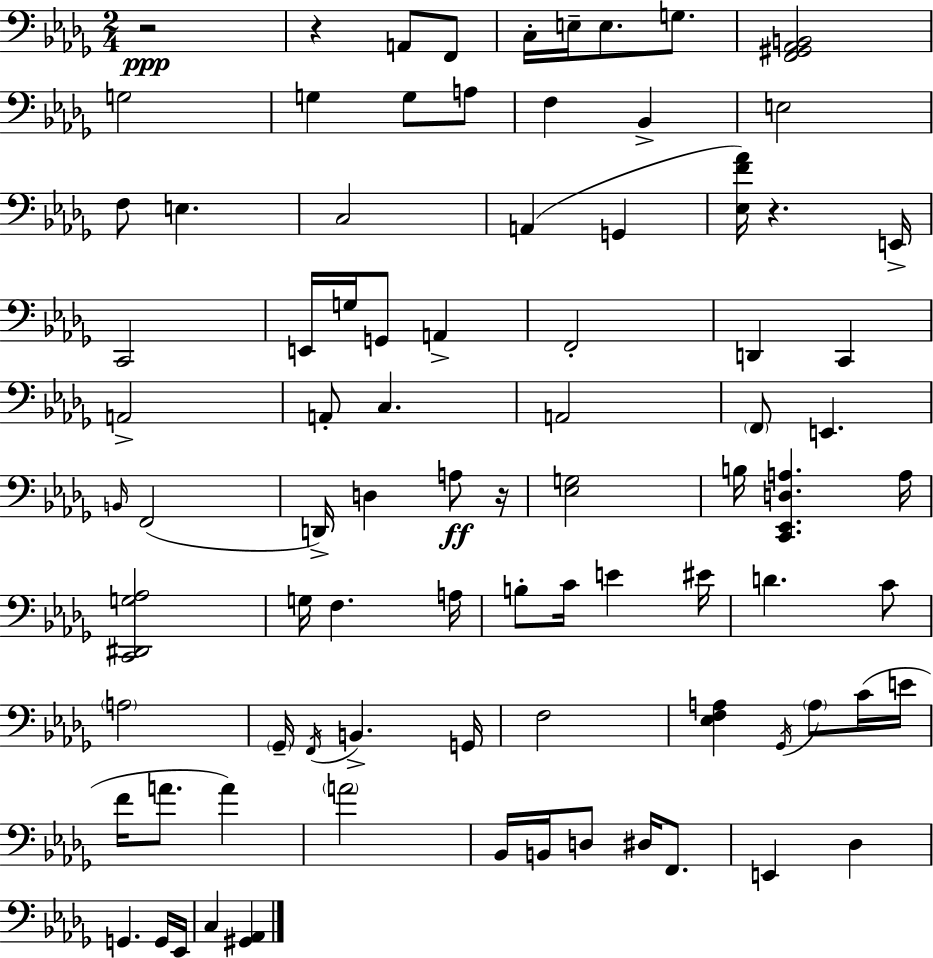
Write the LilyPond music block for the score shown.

{
  \clef bass
  \numericTimeSignature
  \time 2/4
  \key bes \minor
  r2\ppp | r4 a,8 f,8 | c16-. e16-- e8. g8. | <f, gis, aes, b,>2 | \break g2 | g4 g8 a8 | f4 bes,4-> | e2 | \break f8 e4. | c2 | a,4( g,4 | <ees f' aes'>16) r4. e,16-> | \break c,2 | e,16 g16 g,8 a,4-> | f,2-. | d,4 c,4 | \break a,2-> | a,8-. c4. | a,2 | \parenthesize f,8 e,4. | \break \grace { b,16 }( f,2 | d,16->) d4 a8\ff r16 | <ees g>2 | b16 <c, ees, d a>4. a16 | \break <c, dis, g aes>2 | g16 f4. a16 | b8-. c'16 e'4 eis'16 | d'4. c'8 | \break \parenthesize a2 | \parenthesize ges,16-- \acciaccatura { f,16 } b,4.-> g,16 | f2 | <ees f a>4 \acciaccatura { ges,16 } \parenthesize a8 c'16( e'16 | \break f'16 a'8. a'4) | \parenthesize a'2 | bes,16 b,16 d8 dis16 f,8. | e,4 des4 | \break g,4. g,16 ees,16 | c4 <gis, aes,>4 | \bar "|."
}